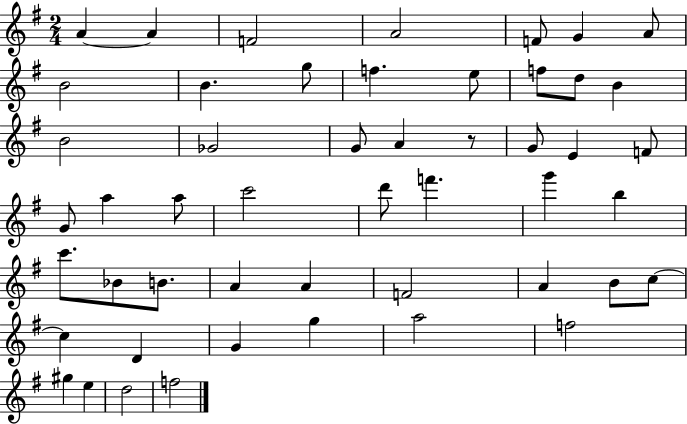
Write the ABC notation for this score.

X:1
T:
M:2/4
L:1/8
K:G
A2- A2 | =F4 | A4 | =F G2 A |
B4 | B3 g | =f3 e | =f d B2 |
B4 | _G4 | G A2 z | G E2 =F |
G a2 a | c'4 | d' =f'3 | g'2 b2 |
c'3/2 _B =B3/2 | A2 A2 | =F4 | A2 B c- |
c2 D2 | G2 g2 | a4 | =f4 |
^g2 e2 | d4 | =f4 |]